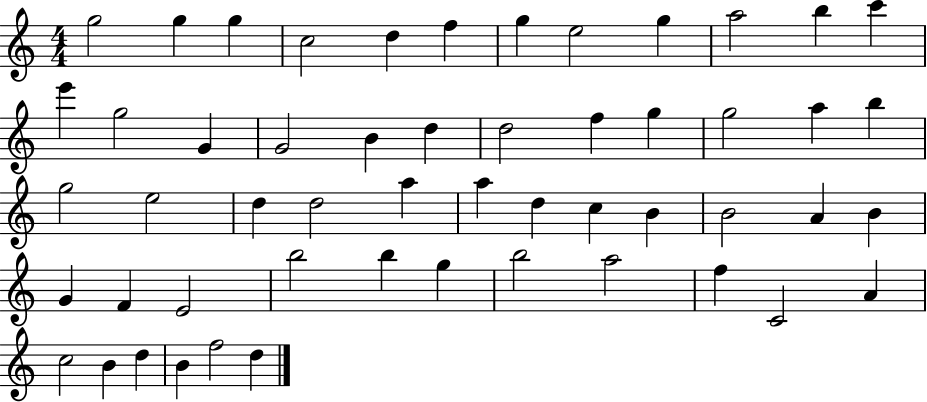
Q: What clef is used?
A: treble